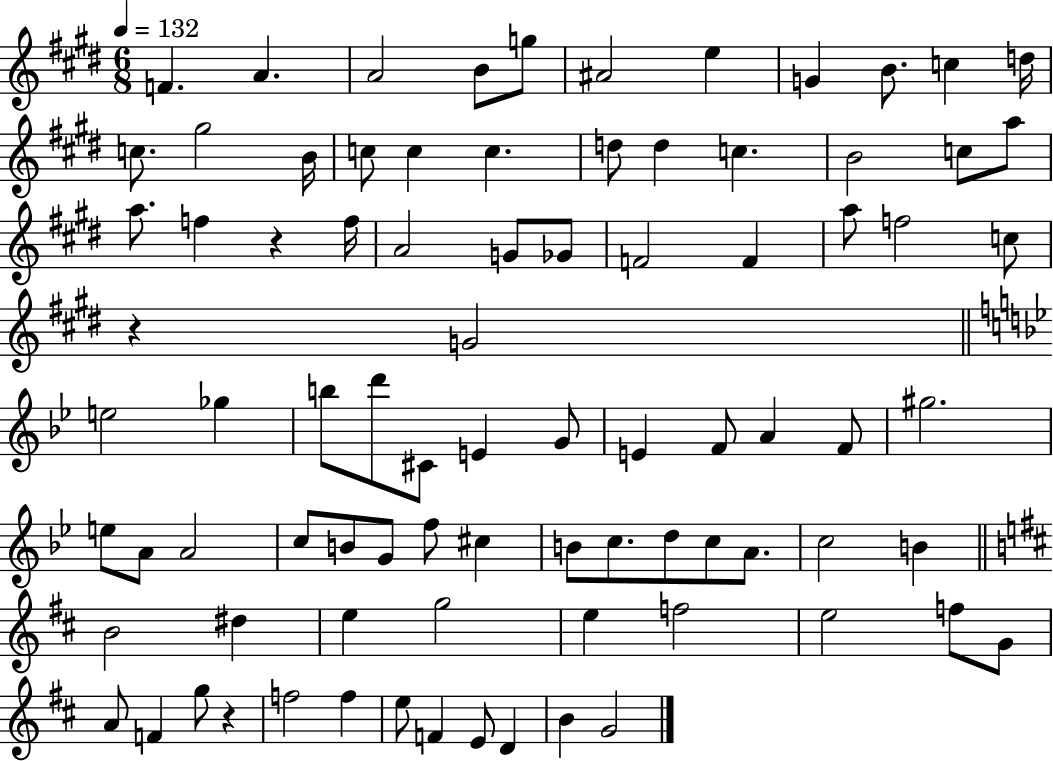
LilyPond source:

{
  \clef treble
  \numericTimeSignature
  \time 6/8
  \key e \major
  \tempo 4 = 132
  f'4. a'4. | a'2 b'8 g''8 | ais'2 e''4 | g'4 b'8. c''4 d''16 | \break c''8. gis''2 b'16 | c''8 c''4 c''4. | d''8 d''4 c''4. | b'2 c''8 a''8 | \break a''8. f''4 r4 f''16 | a'2 g'8 ges'8 | f'2 f'4 | a''8 f''2 c''8 | \break r4 g'2 | \bar "||" \break \key bes \major e''2 ges''4 | b''8 d'''8 cis'8 e'4 g'8 | e'4 f'8 a'4 f'8 | gis''2. | \break e''8 a'8 a'2 | c''8 b'8 g'8 f''8 cis''4 | b'8 c''8. d''8 c''8 a'8. | c''2 b'4 | \break \bar "||" \break \key d \major b'2 dis''4 | e''4 g''2 | e''4 f''2 | e''2 f''8 g'8 | \break a'8 f'4 g''8 r4 | f''2 f''4 | e''8 f'4 e'8 d'4 | b'4 g'2 | \break \bar "|."
}